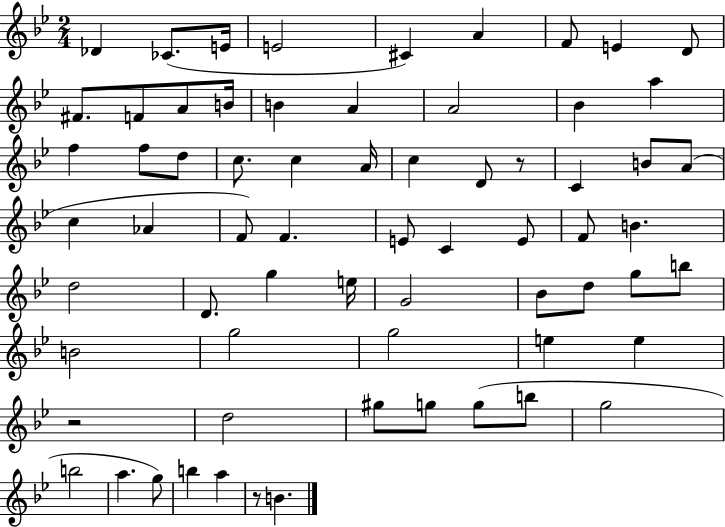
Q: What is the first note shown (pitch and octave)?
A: Db4